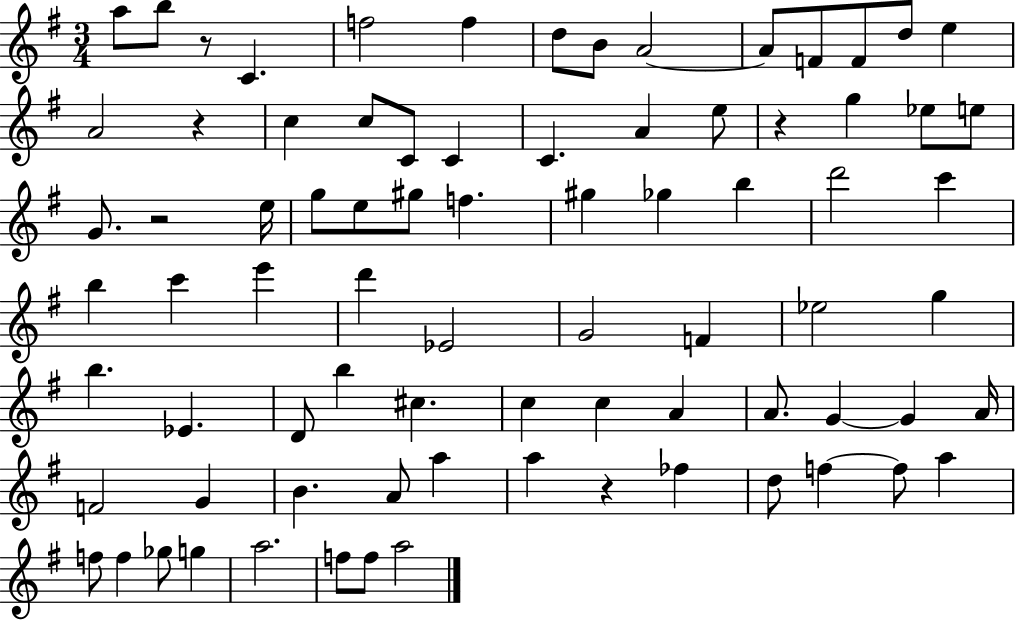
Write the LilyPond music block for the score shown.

{
  \clef treble
  \numericTimeSignature
  \time 3/4
  \key g \major
  a''8 b''8 r8 c'4. | f''2 f''4 | d''8 b'8 a'2~ | a'8 f'8 f'8 d''8 e''4 | \break a'2 r4 | c''4 c''8 c'8 c'4 | c'4. a'4 e''8 | r4 g''4 ees''8 e''8 | \break g'8. r2 e''16 | g''8 e''8 gis''8 f''4. | gis''4 ges''4 b''4 | d'''2 c'''4 | \break b''4 c'''4 e'''4 | d'''4 ees'2 | g'2 f'4 | ees''2 g''4 | \break b''4. ees'4. | d'8 b''4 cis''4. | c''4 c''4 a'4 | a'8. g'4~ g'4 a'16 | \break f'2 g'4 | b'4. a'8 a''4 | a''4 r4 fes''4 | d''8 f''4~ f''8 a''4 | \break f''8 f''4 ges''8 g''4 | a''2. | f''8 f''8 a''2 | \bar "|."
}